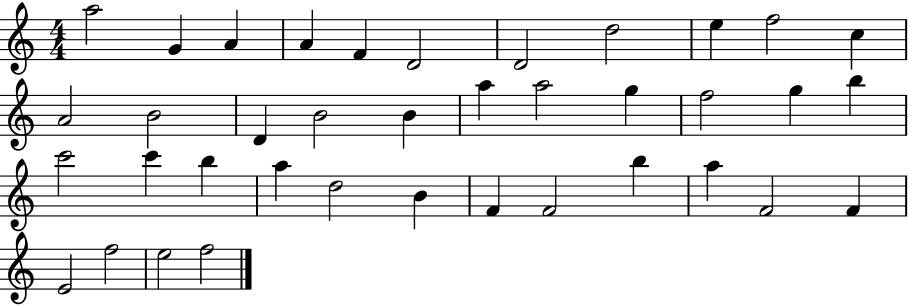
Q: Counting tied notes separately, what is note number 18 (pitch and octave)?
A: A5